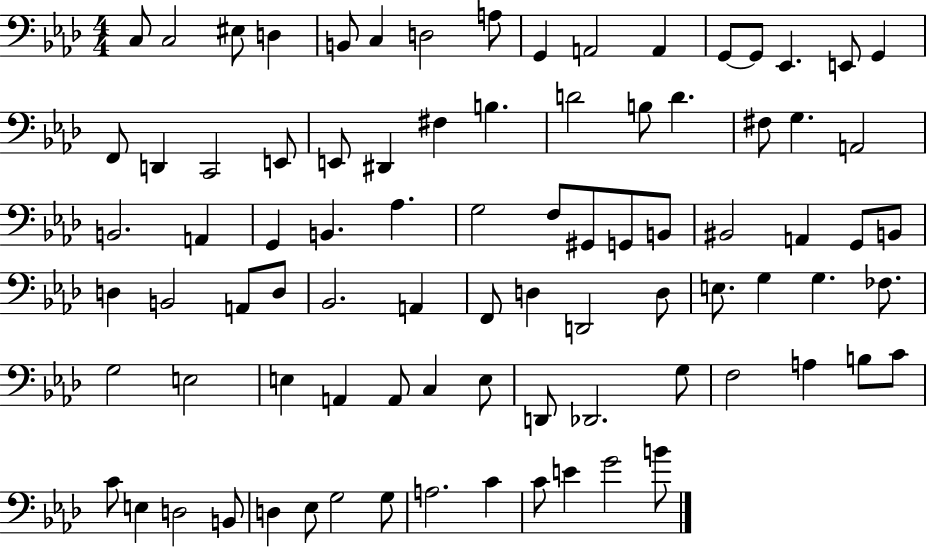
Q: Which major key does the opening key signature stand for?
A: Ab major